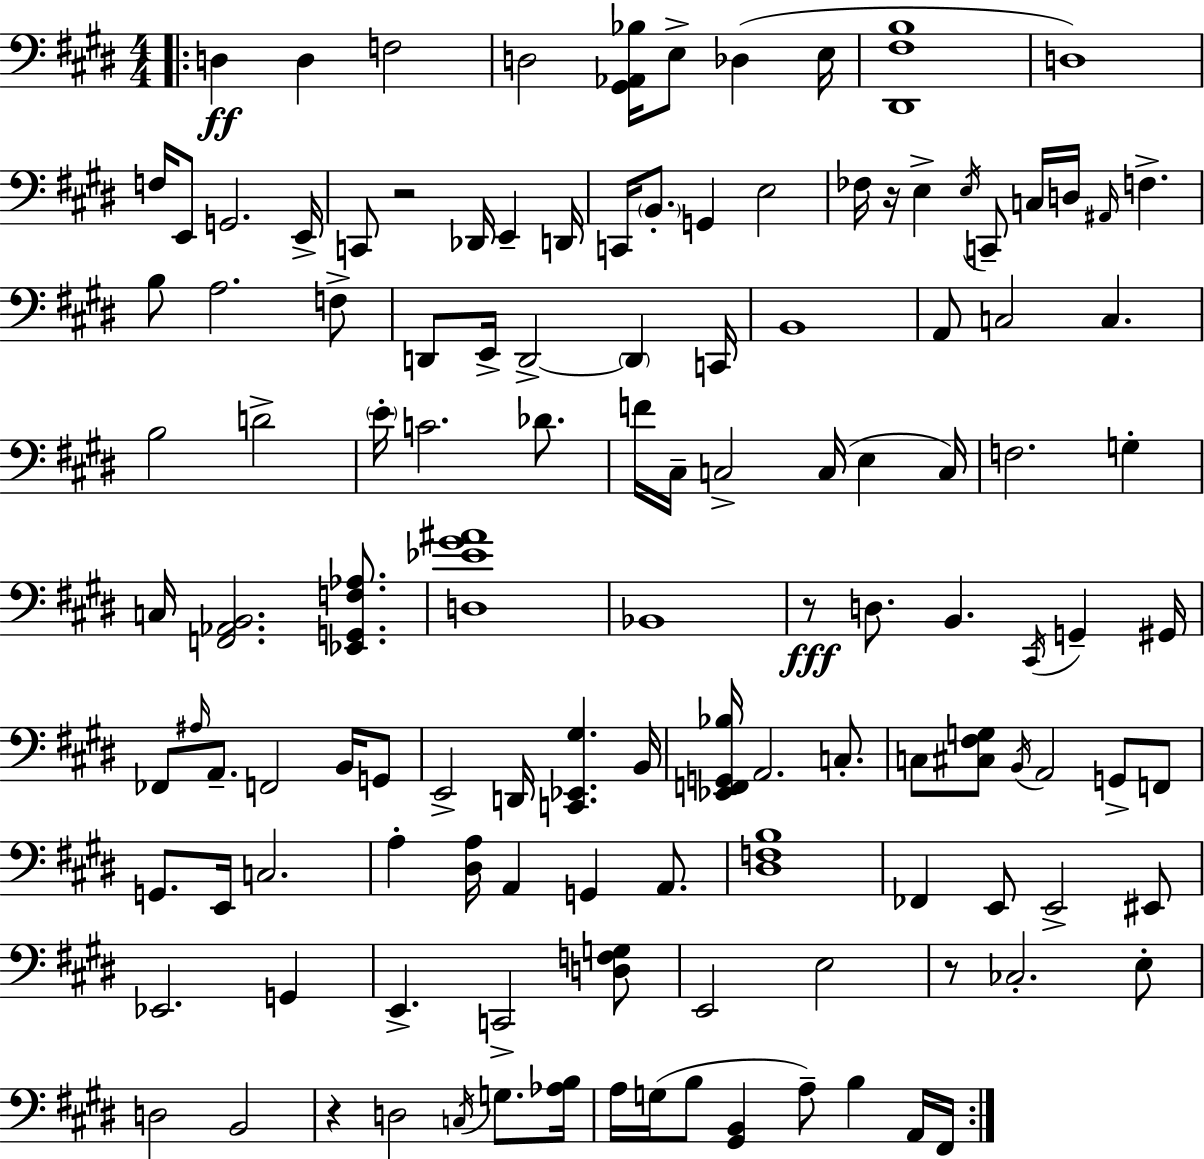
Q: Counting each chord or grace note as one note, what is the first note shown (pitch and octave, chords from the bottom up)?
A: D3